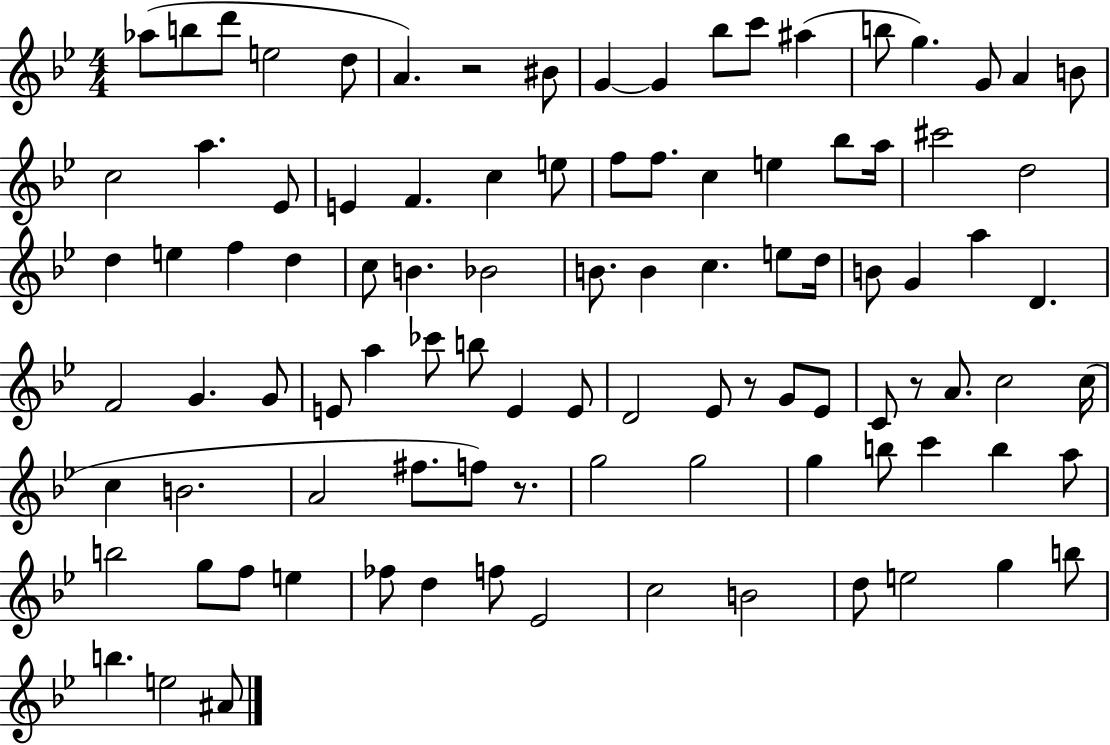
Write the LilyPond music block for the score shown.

{
  \clef treble
  \numericTimeSignature
  \time 4/4
  \key bes \major
  aes''8( b''8 d'''8 e''2 d''8 | a'4.) r2 bis'8 | g'4~ g'4 bes''8 c'''8 ais''4( | b''8 g''4.) g'8 a'4 b'8 | \break c''2 a''4. ees'8 | e'4 f'4. c''4 e''8 | f''8 f''8. c''4 e''4 bes''8 a''16 | cis'''2 d''2 | \break d''4 e''4 f''4 d''4 | c''8 b'4. bes'2 | b'8. b'4 c''4. e''8 d''16 | b'8 g'4 a''4 d'4. | \break f'2 g'4. g'8 | e'8 a''4 ces'''8 b''8 e'4 e'8 | d'2 ees'8 r8 g'8 ees'8 | c'8 r8 a'8. c''2 c''16( | \break c''4 b'2. | a'2 fis''8. f''8) r8. | g''2 g''2 | g''4 b''8 c'''4 b''4 a''8 | \break b''2 g''8 f''8 e''4 | fes''8 d''4 f''8 ees'2 | c''2 b'2 | d''8 e''2 g''4 b''8 | \break b''4. e''2 ais'8 | \bar "|."
}